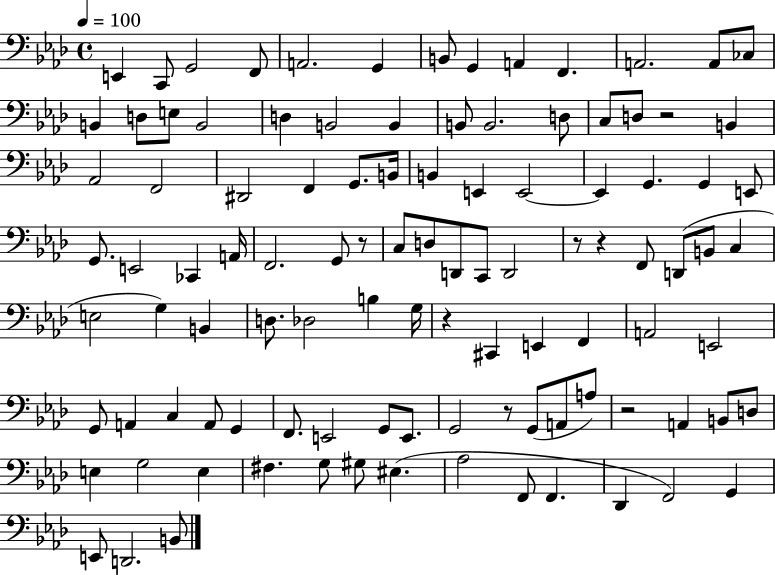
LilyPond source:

{
  \clef bass
  \time 4/4
  \defaultTimeSignature
  \key aes \major
  \tempo 4 = 100
  e,4 c,8 g,2 f,8 | a,2. g,4 | b,8 g,4 a,4 f,4. | a,2. a,8 ces8 | \break b,4 d8 e8 b,2 | d4 b,2 b,4 | b,8 b,2. d8 | c8 d8 r2 b,4 | \break aes,2 f,2 | dis,2 f,4 g,8. b,16 | b,4 e,4 e,2~ | e,4 g,4. g,4 e,8 | \break g,8. e,2 ces,4 a,16 | f,2. g,8 r8 | c8 d8 d,8 c,8 d,2 | r8 r4 f,8 d,8( b,8 c4 | \break e2 g4) b,4 | d8. des2 b4 g16 | r4 cis,4 e,4 f,4 | a,2 e,2 | \break g,8 a,4 c4 a,8 g,4 | f,8. e,2 g,8 e,8. | g,2 r8 g,8( a,8 a8) | r2 a,4 b,8 d8 | \break e4 g2 e4 | fis4. g8 gis8 eis4.( | aes2 f,8 f,4. | des,4 f,2) g,4 | \break e,8 d,2. b,8 | \bar "|."
}